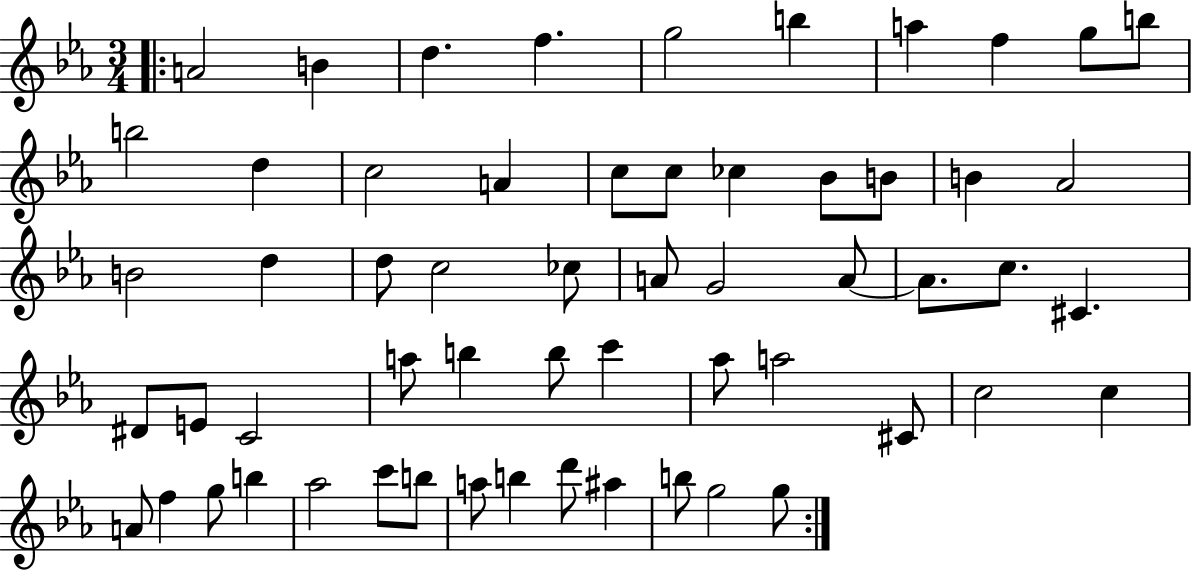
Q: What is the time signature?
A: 3/4